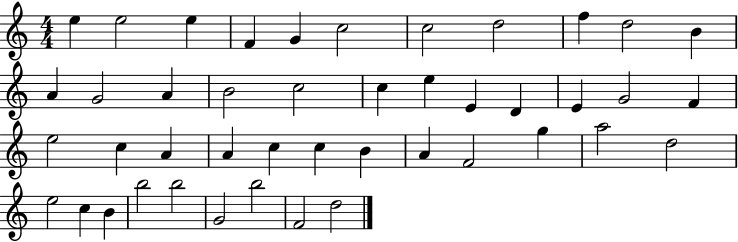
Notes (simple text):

E5/q E5/h E5/q F4/q G4/q C5/h C5/h D5/h F5/q D5/h B4/q A4/q G4/h A4/q B4/h C5/h C5/q E5/q E4/q D4/q E4/q G4/h F4/q E5/h C5/q A4/q A4/q C5/q C5/q B4/q A4/q F4/h G5/q A5/h D5/h E5/h C5/q B4/q B5/h B5/h G4/h B5/h F4/h D5/h